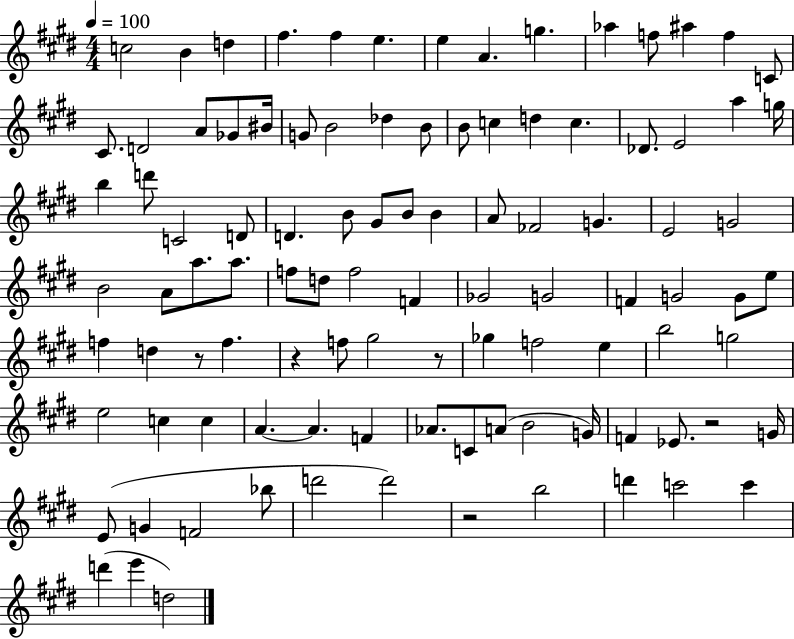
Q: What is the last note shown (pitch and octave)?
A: D5